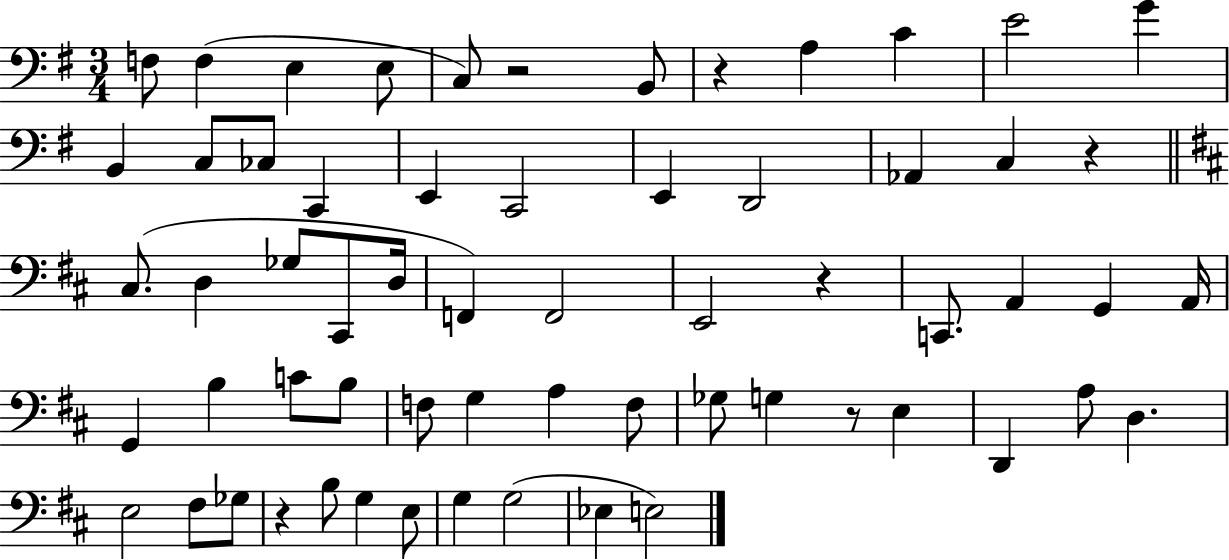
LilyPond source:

{
  \clef bass
  \numericTimeSignature
  \time 3/4
  \key g \major
  f8 f4( e4 e8 | c8) r2 b,8 | r4 a4 c'4 | e'2 g'4 | \break b,4 c8 ces8 c,4 | e,4 c,2 | e,4 d,2 | aes,4 c4 r4 | \break \bar "||" \break \key d \major cis8.( d4 ges8 cis,8 d16 | f,4) f,2 | e,2 r4 | c,8. a,4 g,4 a,16 | \break g,4 b4 c'8 b8 | f8 g4 a4 f8 | ges8 g4 r8 e4 | d,4 a8 d4. | \break e2 fis8 ges8 | r4 b8 g4 e8 | g4 g2( | ees4 e2) | \break \bar "|."
}